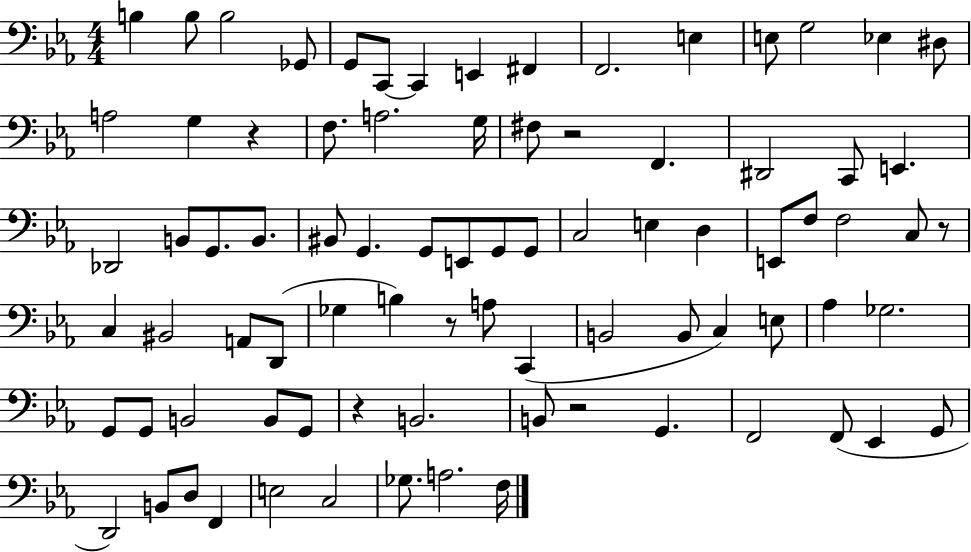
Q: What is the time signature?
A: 4/4